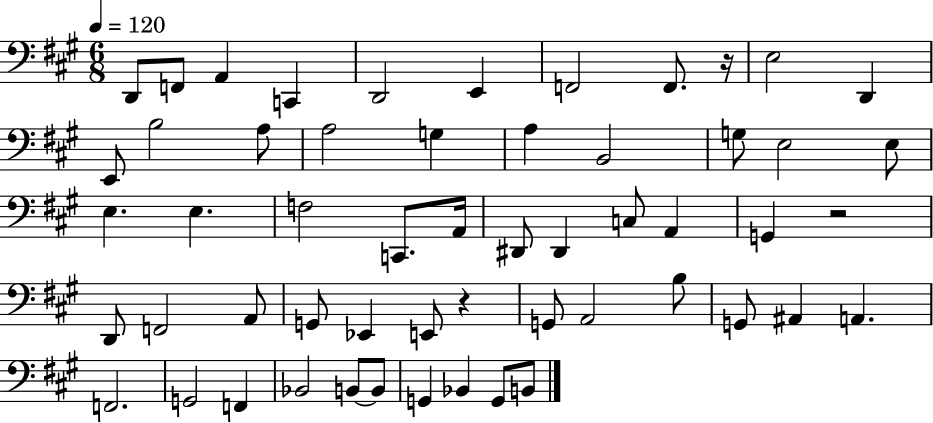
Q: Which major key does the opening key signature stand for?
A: A major